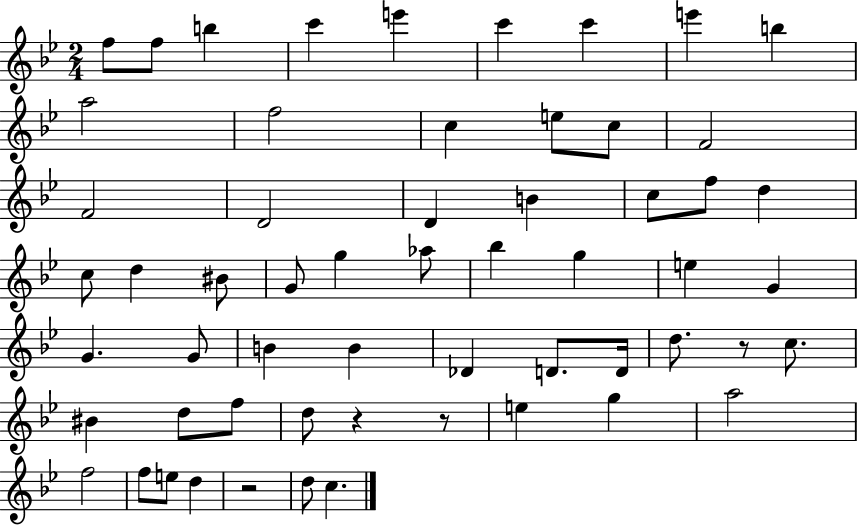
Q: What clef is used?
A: treble